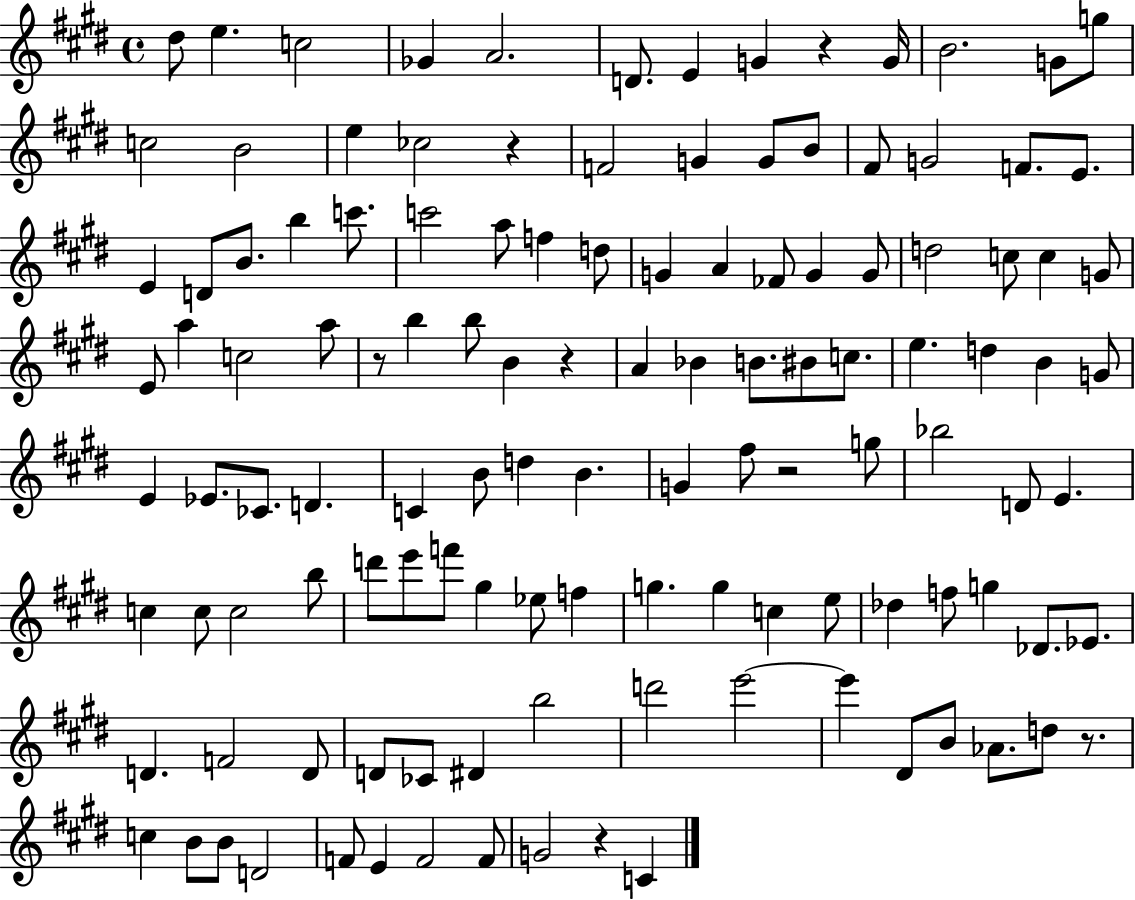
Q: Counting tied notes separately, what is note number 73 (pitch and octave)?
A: C5